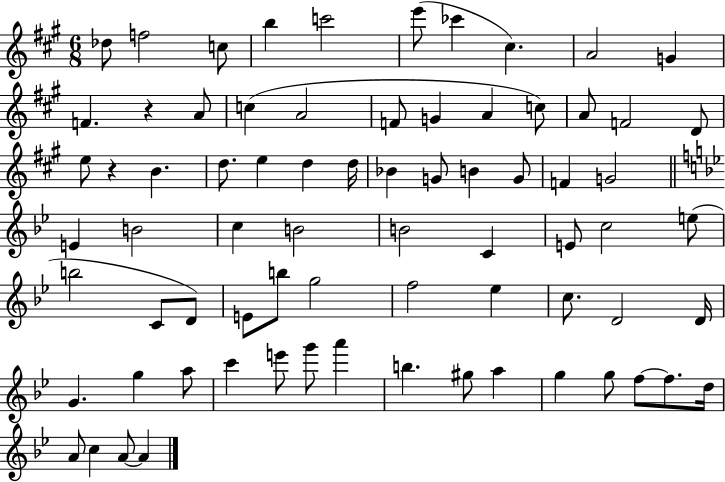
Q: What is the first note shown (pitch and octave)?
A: Db5